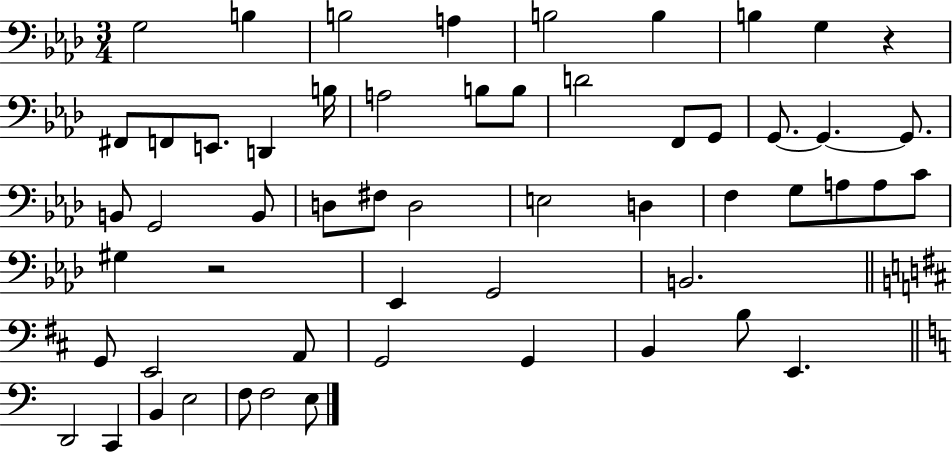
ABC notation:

X:1
T:
M:3/4
L:1/8
K:Ab clef=bass
G,4 =B,2 | =B,4 =A,2 | =B,4 =B,2 | =B,2 G,2 z2 |
^F,, =F,, =E,,3/2 =D,,2 =B,/2 | =A,4 =B, =B, | =D4 F,, G,, | G,,3/2- G,,3- G,,3/2 |
=B,, G,,4 =B,, | =D, ^F, =D,4 | =E,4 =D,2 | F,2 G, =A, =A, C |
^G,2 z4 | E,,2 G,,4 | =B,,6 ||
K:Bm clef=bass
G,, E,,4 A,, | G,,4 G,,2 | B,,2 B, E,,3 ||
K:C clef=bass
D,,4 C,,2 | B,,2 E,4 | F, F,4 E, |]